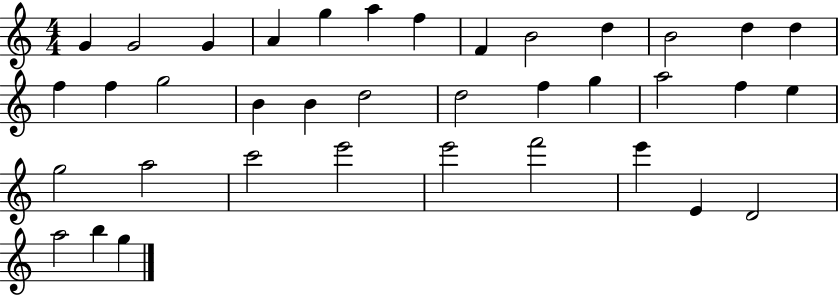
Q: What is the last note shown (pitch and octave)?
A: G5